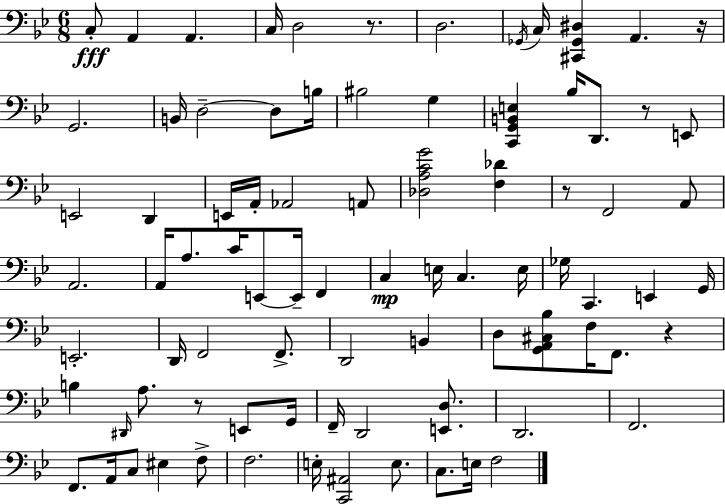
{
  \clef bass
  \numericTimeSignature
  \time 6/8
  \key bes \major
  c8-.\fff a,4 a,4. | c16 d2 r8. | d2. | \acciaccatura { ges,16 } c16 <cis, ges, dis>4 a,4. r16 | \break g,2. | b,16 d2--~ d8 b16 | bis2 g4 | <c, g, b, e>4 bes16 d,8. r8 e,8 | \break e,2 d,4 | e,16 a,16-. aes,2 a,8 | <des a c' g'>2 <f des'>4 | r8 f,2 a,8 | \break a,2. | a,16 a8. c'16 e,8~ e,16-- f,4 | c4\mp e16 c4. e16 | ges16 c,4. e,4 g,16 | \break e,2.-. | d,16 f,2 f,8.-> | d,2 b,4 | d8 <g, a, cis bes>8 f16 f,8. r4 | \break b4 \grace { dis,16 } a8. r8 e,8 g,16 | f,16-- d,2 <e, d>8. | d,2. | f,2. | \break f,8. a,16 c8 eis4 f8-> | f2. | e16-. <c, ais,>2 e8. | c8. e16 f2 | \break \bar "|."
}